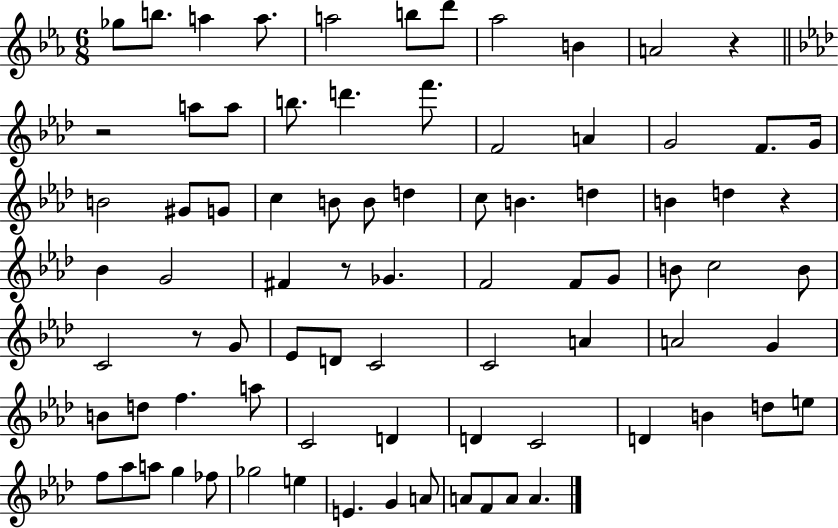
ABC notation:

X:1
T:
M:6/8
L:1/8
K:Eb
_g =b3/2 =a2 =a3/2 | =a4 =b d' | a4 =B2 | =A4 z2 ||
K:Ab
z4 =a =a | =b3/2 =d'3 f'3/2 | F4 =A2 | G4 F3/2 G/2 |
=B4 ^G =G | c2 =B =B =d2 | c =B3 =d2 | =B2 =d2 z2 |
B2 G4 | ^F2 z _G3 | F4 F G | =B c4 =B |
C4 z G | E =D C4 | C4 =A2 | =A4 G2 |
=B =d f3 =a | C4 =D2 | =D2 C4 | =D2 =B2 =d =e |
f a =a g2 _f | _g4 =e2 | =E3 G2 =A | =A F =A =A3 |]